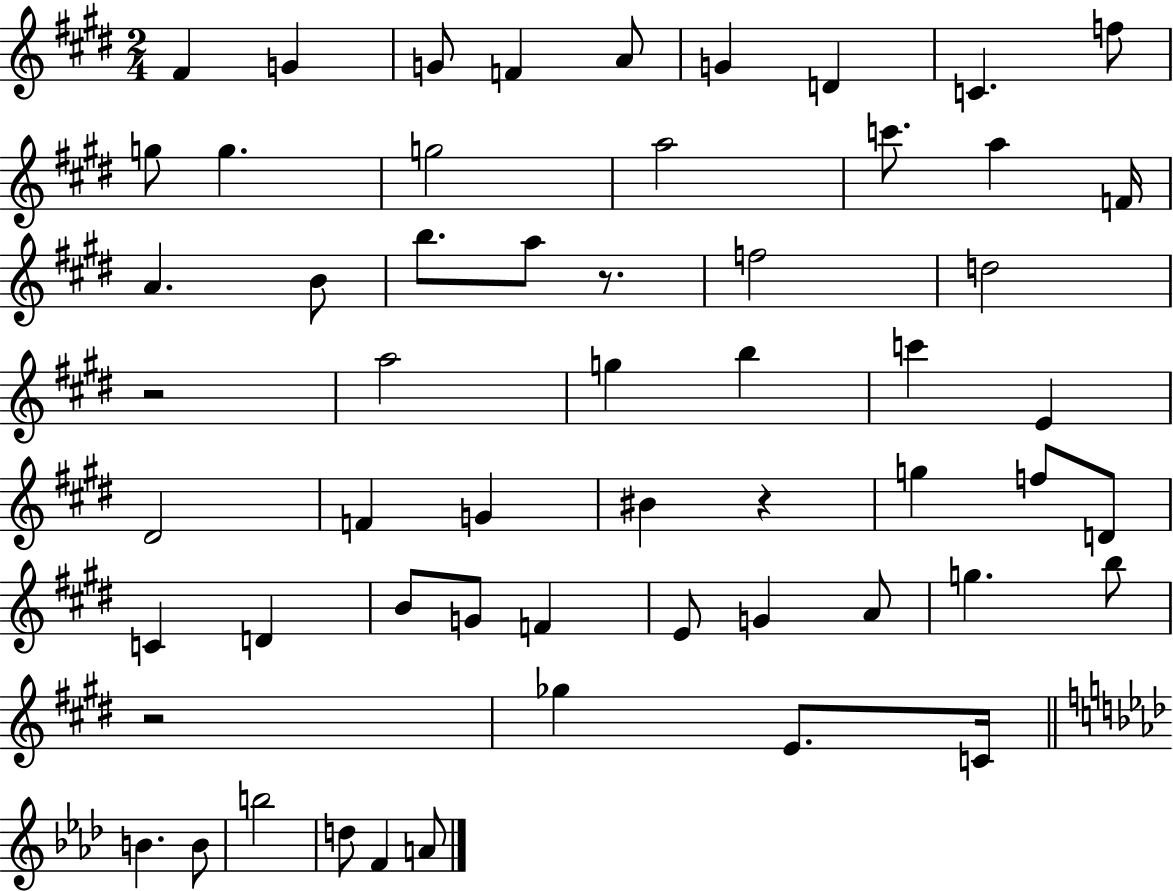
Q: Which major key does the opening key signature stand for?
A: E major